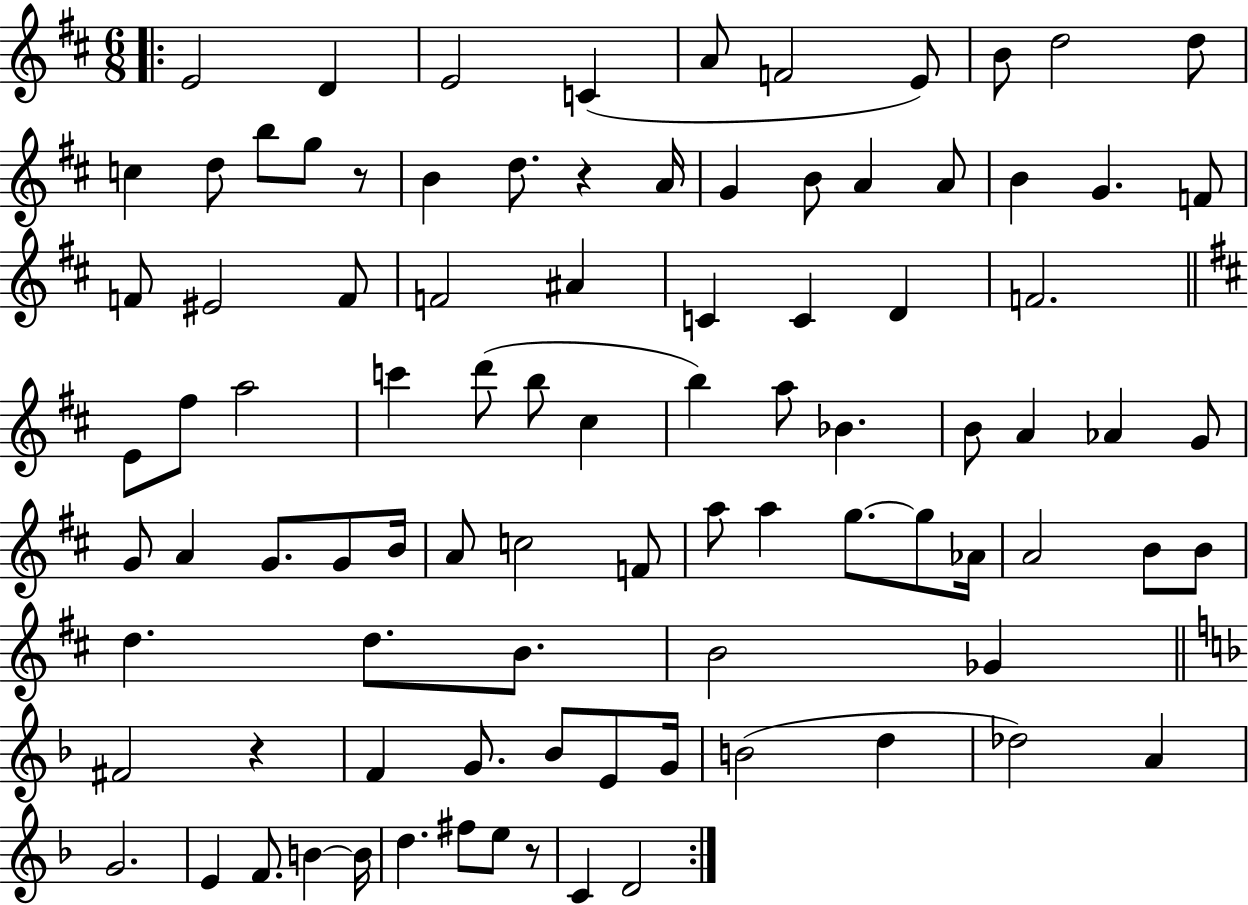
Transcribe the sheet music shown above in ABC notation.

X:1
T:
M:6/8
L:1/8
K:D
|: E4 D2 | E4 (=C2 | A =F4 E) | B d4 d |
=c2 d b g z | B2 d3/2 z2 A/2 | G2 B A2 A | B2 G3 =F |
=F ^E4 =F | =F4 ^A2 | =C2 =C2 D2 | =F6 ||
K:D
E f a4 | =c'2 (d' b ^c2 | b2) a _B3 | B A2 _A2 G |
G A2 G3/2 G B/2 | A =c4 =F | a a2 g3/2- g _A/2 | A4 B B |
d3 d3/2 B3/2 | B4 _G2 ||
K:F
^F4 z2 | F2 G3/2 B E G/2 | (=B4 d2 | _d4) A2 |
G6 | E2 F3/2 =B2- =B/2 | d3 ^f e z | C2 D4 :|